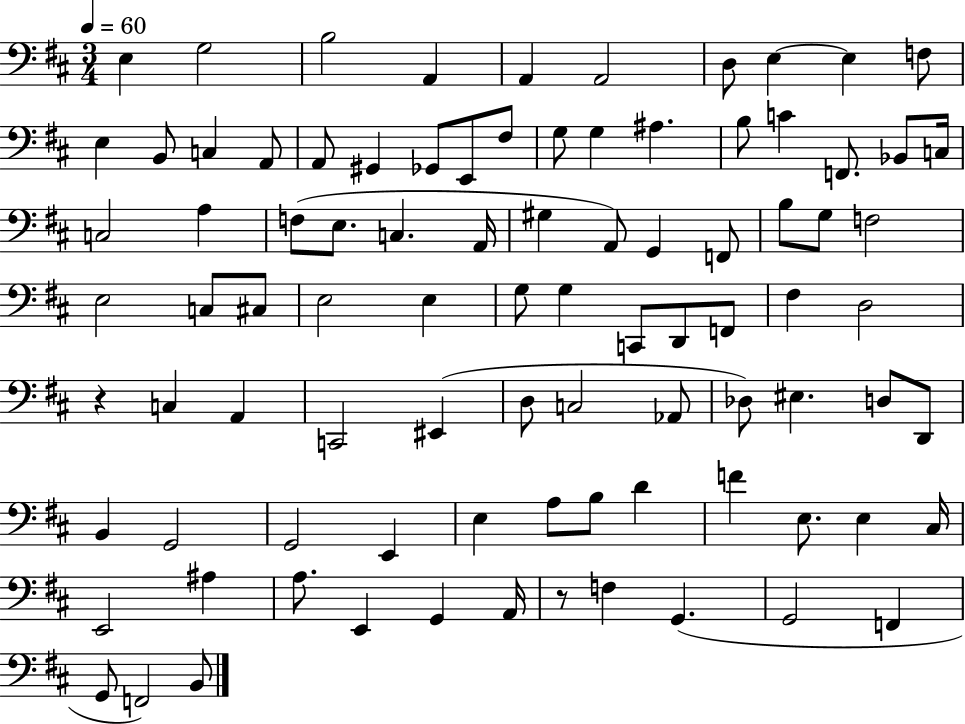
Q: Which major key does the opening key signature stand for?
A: D major